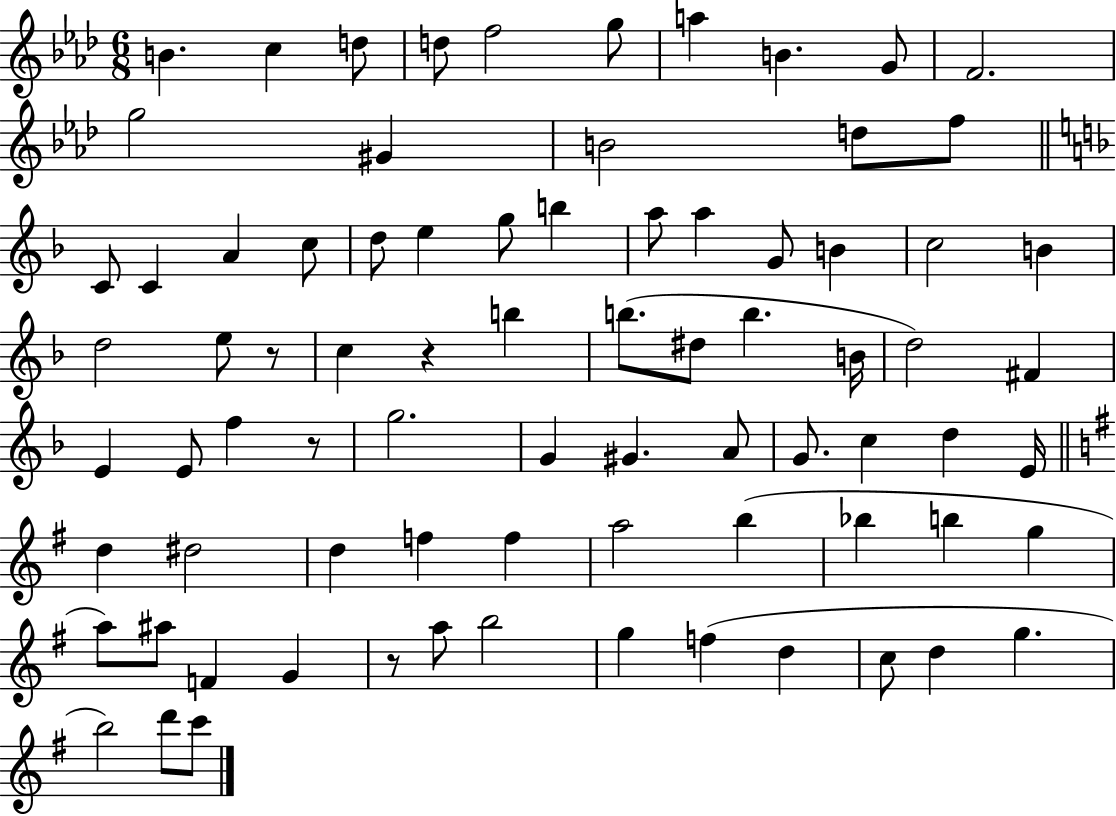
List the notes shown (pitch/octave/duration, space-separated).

B4/q. C5/q D5/e D5/e F5/h G5/e A5/q B4/q. G4/e F4/h. G5/h G#4/q B4/h D5/e F5/e C4/e C4/q A4/q C5/e D5/e E5/q G5/e B5/q A5/e A5/q G4/e B4/q C5/h B4/q D5/h E5/e R/e C5/q R/q B5/q B5/e. D#5/e B5/q. B4/s D5/h F#4/q E4/q E4/e F5/q R/e G5/h. G4/q G#4/q. A4/e G4/e. C5/q D5/q E4/s D5/q D#5/h D5/q F5/q F5/q A5/h B5/q Bb5/q B5/q G5/q A5/e A#5/e F4/q G4/q R/e A5/e B5/h G5/q F5/q D5/q C5/e D5/q G5/q. B5/h D6/e C6/e